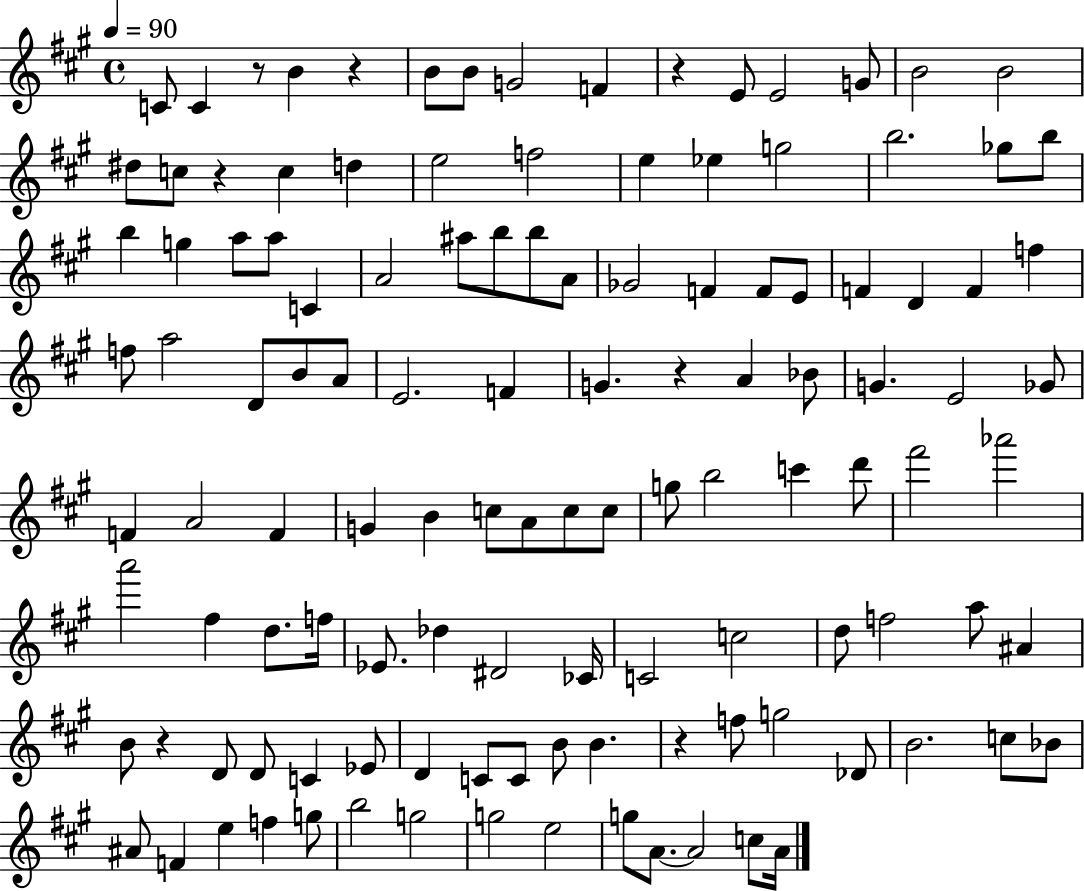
X:1
T:
M:C
L:1/8
Q:1/4=90
K:A
=C =C2 z B2 z2 | B B =G4 =F2 | z2 E E4 =G | B4 B4 |
^d =c z2 =c2 =d2 | e4 =f4 | e2 _e2 =g4 | b6 _g b |
b2 =g2 a a =C2 | A4 ^a b b =A | _G4 =F2 =F E | =F2 D2 =F2 =f2 |
=f a4 D B A | E6 =F2 | =G3 z2 A2 _B | =G3 E4 _G |
=F2 A4 =F2 | =G2 B2 =c A =c =c | =g b4 =c'2 d' | f'4 _a'4 |
a'4 f2 d3/2 =f/2 | _E3/2 _d2 ^D4 _C/2 | =C4 =c4 | d =f4 a ^A2 |
B z2 D D =C2 _E | D2 =C =C B B3 | z2 =f =g4 _D | B6 =c _B |
^A =F2 e2 =f2 =g | b4 =g4 | =g4 e4 | =g A3/2- A4 =c A/2 |]